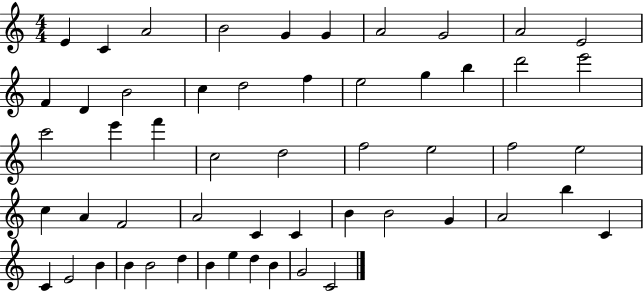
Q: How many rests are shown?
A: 0